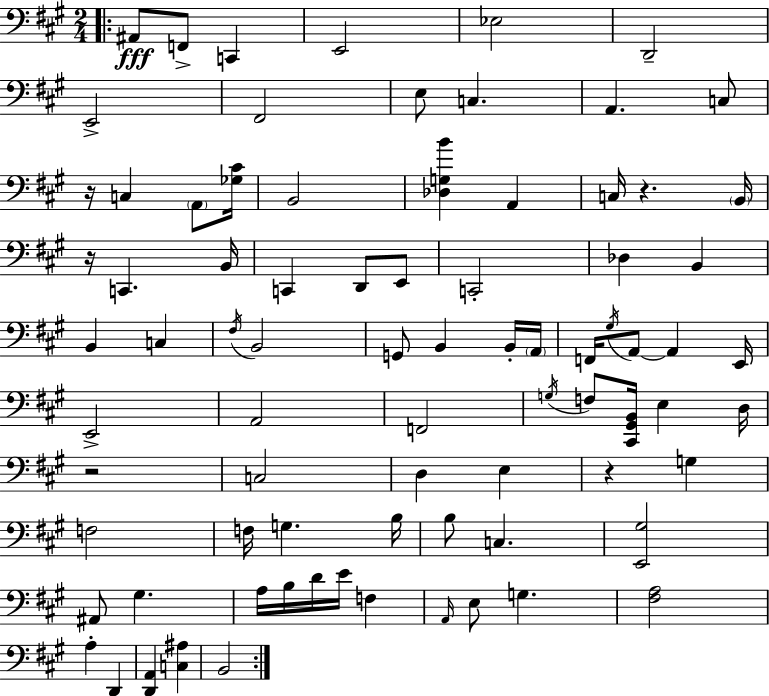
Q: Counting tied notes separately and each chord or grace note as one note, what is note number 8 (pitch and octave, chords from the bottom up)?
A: F#2